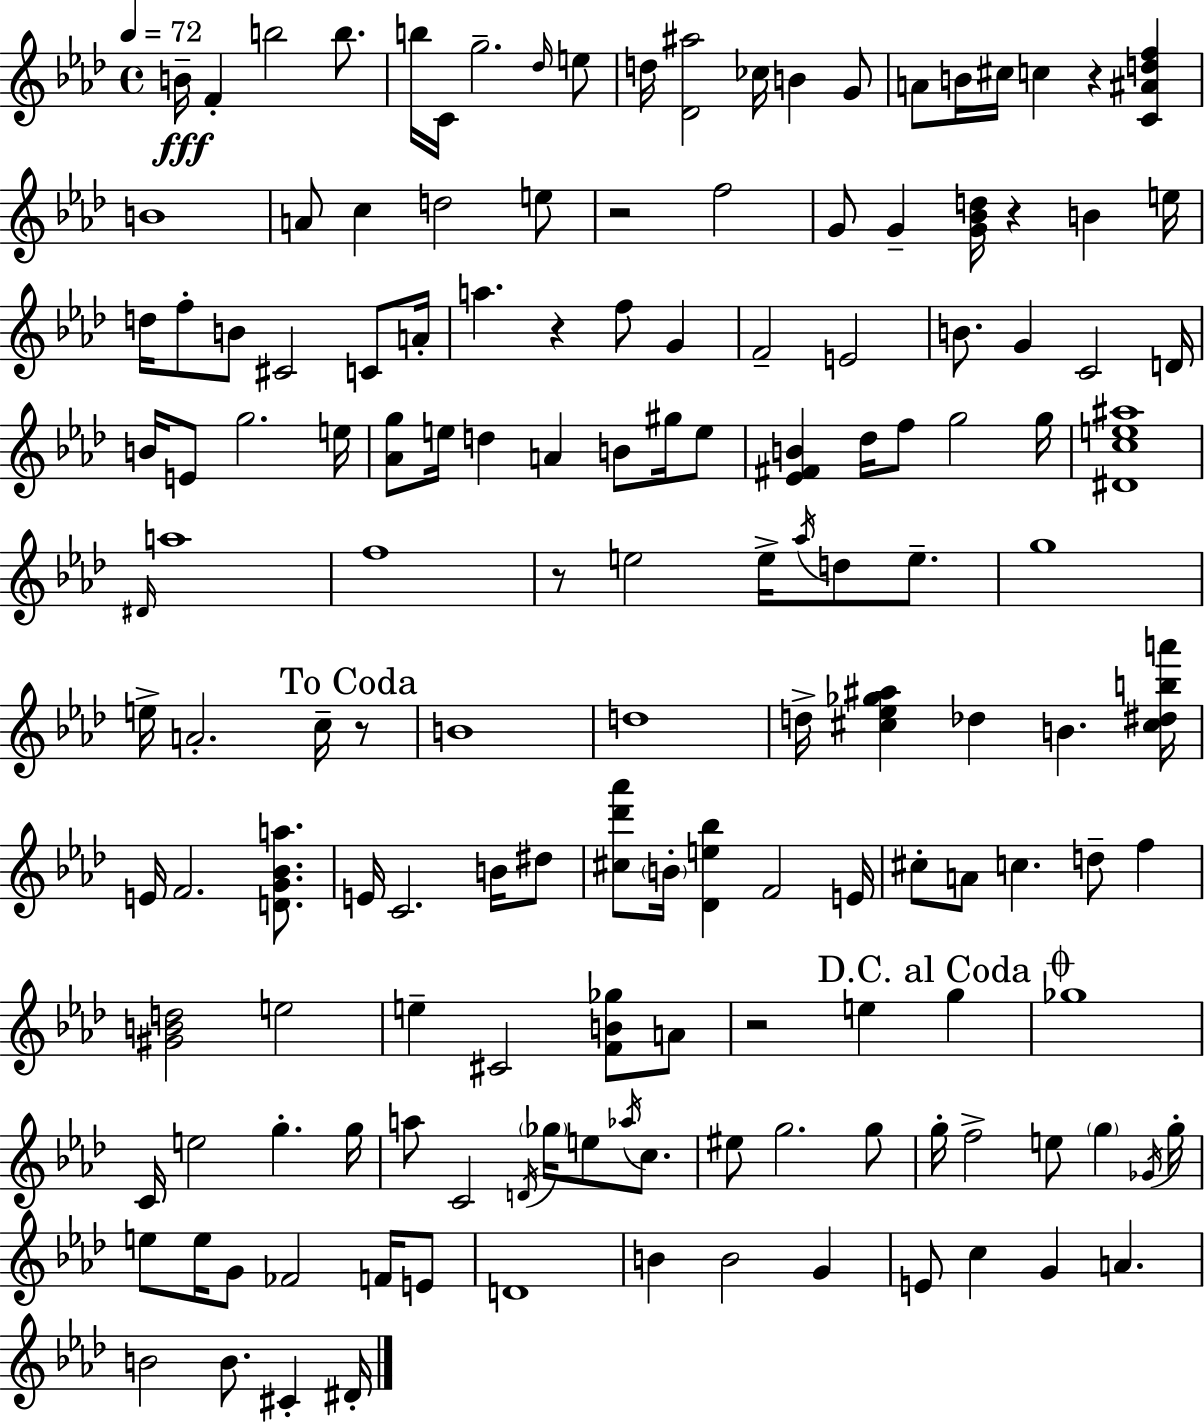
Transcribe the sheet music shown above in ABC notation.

X:1
T:
M:C
L:1/8
Q:1/4=72
K:Ab
!fff!!tenuto!=B/2 .F2 =b4 =b3/2 | =b/2 C/2 !tenuto!g6 {d/2} =e | =d/2 [_D^a]4 _c/2 =B2 G | =A =B/2 ^c/2 =c2 z2 [=C^A=df]2 |
=B8 | =A c2 =d4 =e | z4 f4 | G !tenuto!G2 [GB=d]/2 z2 =B2 =e/2 |
=d/2 .f =B ^C4 =C .=A/2 | =a3 z2 f G2 | !tenuto!F4 =E4 | =B3/2 G2 C4 =D/2 |
=B/2 =E g6 =e/2 | [Ag] =e/2 =d2 =A2 =B ^g/2 =e | [E^F=B]2 d/2 =f g4 g/2 | [^Dc=e^a]8 |
{^D/2} =a8 | f8 | z =e4 !accent!=e/2 {/a/2} =d !tenuto!=e3/2 | g8 |
!accent!=e/2 .=A6 !tenuto!c/2 z "^To Coda"| =B8 | =d8 | !accent!=d/2 [^ce_g^a]2 _d2 =B3 [^c^d=b=a']/2 |
=E/2 F6 [=DGB=a]3/2 | =E/2 C6 =B/2 ^d | [^cd'a'] .=B/2 [D=e_b]2 F4 =E/2 | .^c =A =c3 !tenuto!=d f2 |
[^G=B=d]4 =e4 | !tenuto!=e2 ^C4 [F=B_g] =A | z4 =e2 g2 "^D.C. al Coda"| !coda!_g8 |
C/2 =e4 .g3 g/2 | =a C4 {/=D/2} _g/2 =e {/_a/2} c3/2 | ^e g6 g | .g/2 !accent!f4 =e g2 {/_G/2} .=g/2 |
=e =e/2 G _F4 =F/2 =E | =D8 | =B2 =B4 G2 | =E c2 G2 =A3 |
=B4 =B3/2 .^C2 .^D/2 |]